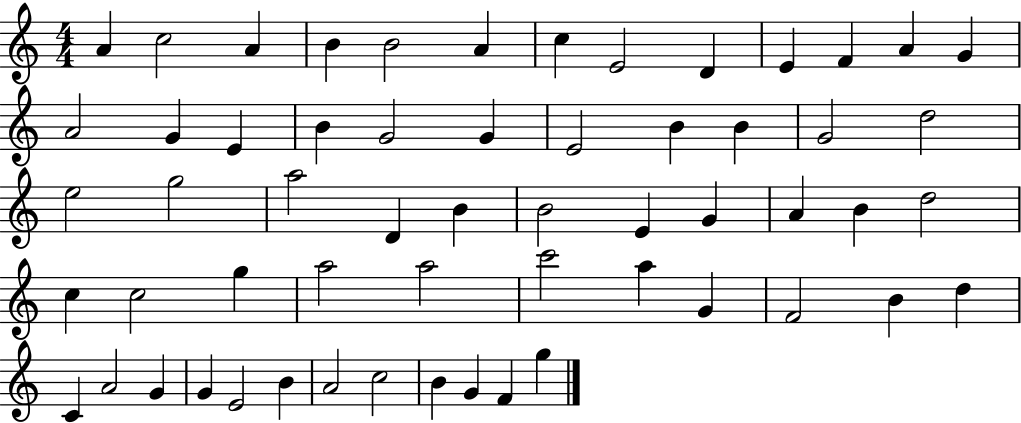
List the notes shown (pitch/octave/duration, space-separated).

A4/q C5/h A4/q B4/q B4/h A4/q C5/q E4/h D4/q E4/q F4/q A4/q G4/q A4/h G4/q E4/q B4/q G4/h G4/q E4/h B4/q B4/q G4/h D5/h E5/h G5/h A5/h D4/q B4/q B4/h E4/q G4/q A4/q B4/q D5/h C5/q C5/h G5/q A5/h A5/h C6/h A5/q G4/q F4/h B4/q D5/q C4/q A4/h G4/q G4/q E4/h B4/q A4/h C5/h B4/q G4/q F4/q G5/q